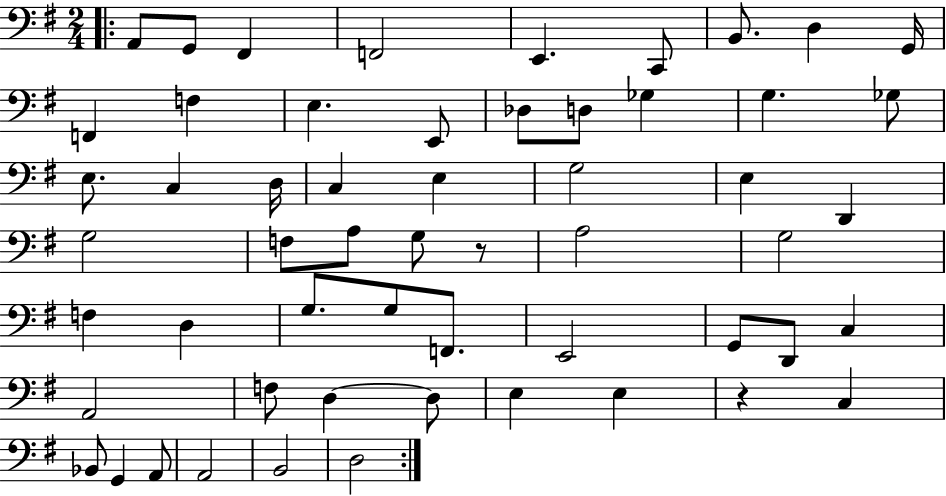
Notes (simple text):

A2/e G2/e F#2/q F2/h E2/q. C2/e B2/e. D3/q G2/s F2/q F3/q E3/q. E2/e Db3/e D3/e Gb3/q G3/q. Gb3/e E3/e. C3/q D3/s C3/q E3/q G3/h E3/q D2/q G3/h F3/e A3/e G3/e R/e A3/h G3/h F3/q D3/q G3/e. G3/e F2/e. E2/h G2/e D2/e C3/q A2/h F3/e D3/q D3/e E3/q E3/q R/q C3/q Bb2/e G2/q A2/e A2/h B2/h D3/h